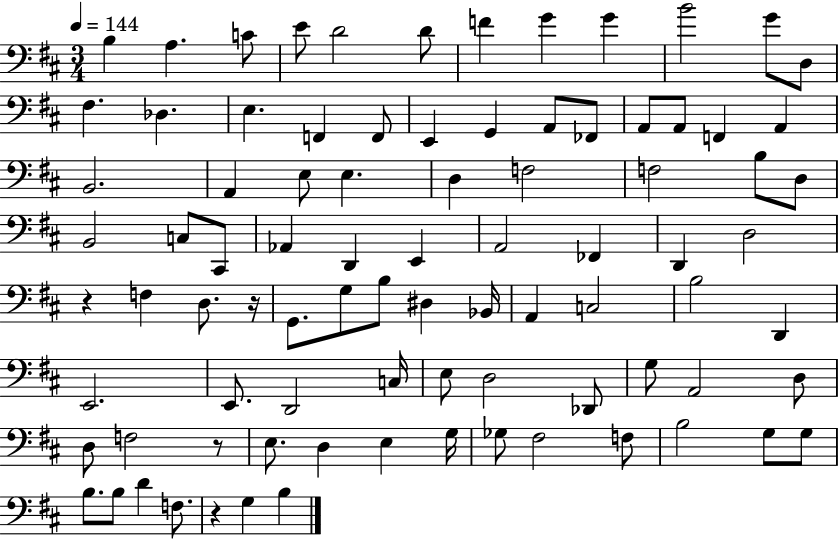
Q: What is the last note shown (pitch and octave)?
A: B3